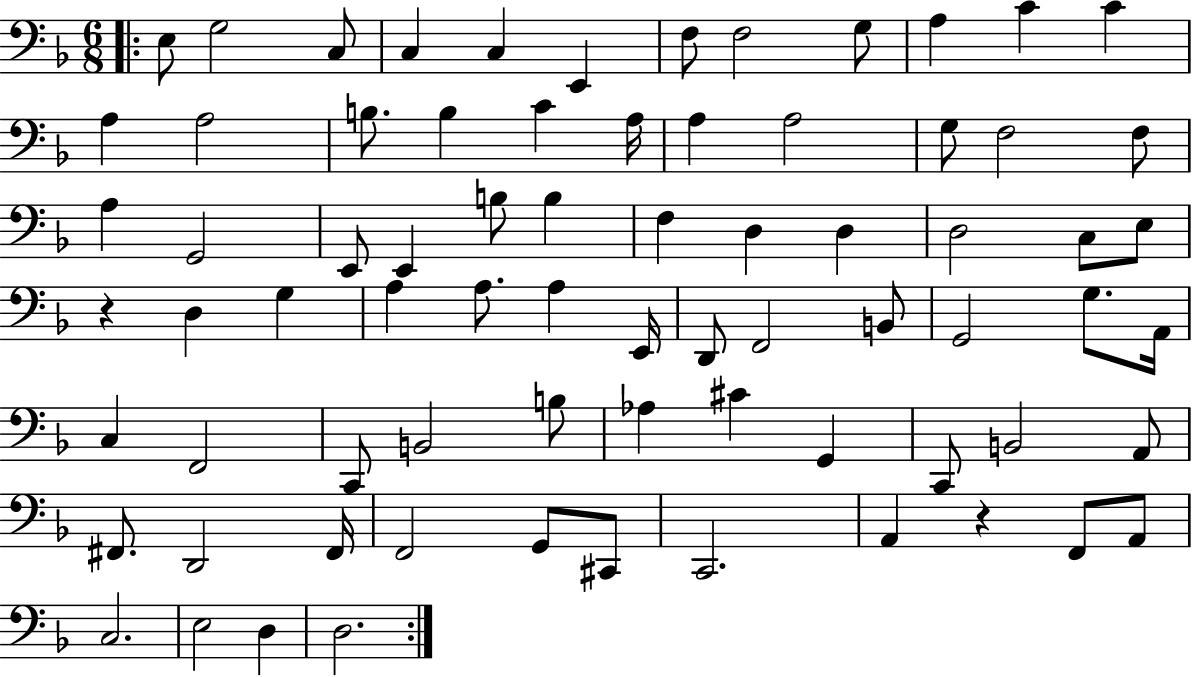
E3/e G3/h C3/e C3/q C3/q E2/q F3/e F3/h G3/e A3/q C4/q C4/q A3/q A3/h B3/e. B3/q C4/q A3/s A3/q A3/h G3/e F3/h F3/e A3/q G2/h E2/e E2/q B3/e B3/q F3/q D3/q D3/q D3/h C3/e E3/e R/q D3/q G3/q A3/q A3/e. A3/q E2/s D2/e F2/h B2/e G2/h G3/e. A2/s C3/q F2/h C2/e B2/h B3/e Ab3/q C#4/q G2/q C2/e B2/h A2/e F#2/e. D2/h F#2/s F2/h G2/e C#2/e C2/h. A2/q R/q F2/e A2/e C3/h. E3/h D3/q D3/h.